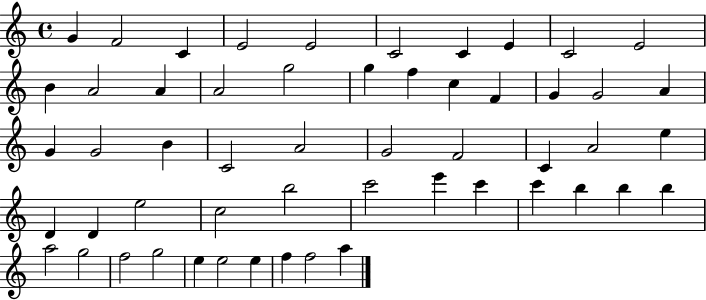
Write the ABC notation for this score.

X:1
T:
M:C
L:1/8
K:C
G2 F4 C2 | E4 E4 | C4 C2 E2 | C4 E4 |
B2 A4 A2 | A4 g4 | g2 f2 c2 F2 | G2 G4 A2 |
G2 G4 B2 | C4 A4 | G4 F4 | C2 A4 e2 |
D2 D2 e4 | c4 b4 | c'4 e'2 c'2 | c'2 b2 b2 b2 |
a4 g4 | f4 g4 | e2 e4 e2 | f2 f4 a2 |]